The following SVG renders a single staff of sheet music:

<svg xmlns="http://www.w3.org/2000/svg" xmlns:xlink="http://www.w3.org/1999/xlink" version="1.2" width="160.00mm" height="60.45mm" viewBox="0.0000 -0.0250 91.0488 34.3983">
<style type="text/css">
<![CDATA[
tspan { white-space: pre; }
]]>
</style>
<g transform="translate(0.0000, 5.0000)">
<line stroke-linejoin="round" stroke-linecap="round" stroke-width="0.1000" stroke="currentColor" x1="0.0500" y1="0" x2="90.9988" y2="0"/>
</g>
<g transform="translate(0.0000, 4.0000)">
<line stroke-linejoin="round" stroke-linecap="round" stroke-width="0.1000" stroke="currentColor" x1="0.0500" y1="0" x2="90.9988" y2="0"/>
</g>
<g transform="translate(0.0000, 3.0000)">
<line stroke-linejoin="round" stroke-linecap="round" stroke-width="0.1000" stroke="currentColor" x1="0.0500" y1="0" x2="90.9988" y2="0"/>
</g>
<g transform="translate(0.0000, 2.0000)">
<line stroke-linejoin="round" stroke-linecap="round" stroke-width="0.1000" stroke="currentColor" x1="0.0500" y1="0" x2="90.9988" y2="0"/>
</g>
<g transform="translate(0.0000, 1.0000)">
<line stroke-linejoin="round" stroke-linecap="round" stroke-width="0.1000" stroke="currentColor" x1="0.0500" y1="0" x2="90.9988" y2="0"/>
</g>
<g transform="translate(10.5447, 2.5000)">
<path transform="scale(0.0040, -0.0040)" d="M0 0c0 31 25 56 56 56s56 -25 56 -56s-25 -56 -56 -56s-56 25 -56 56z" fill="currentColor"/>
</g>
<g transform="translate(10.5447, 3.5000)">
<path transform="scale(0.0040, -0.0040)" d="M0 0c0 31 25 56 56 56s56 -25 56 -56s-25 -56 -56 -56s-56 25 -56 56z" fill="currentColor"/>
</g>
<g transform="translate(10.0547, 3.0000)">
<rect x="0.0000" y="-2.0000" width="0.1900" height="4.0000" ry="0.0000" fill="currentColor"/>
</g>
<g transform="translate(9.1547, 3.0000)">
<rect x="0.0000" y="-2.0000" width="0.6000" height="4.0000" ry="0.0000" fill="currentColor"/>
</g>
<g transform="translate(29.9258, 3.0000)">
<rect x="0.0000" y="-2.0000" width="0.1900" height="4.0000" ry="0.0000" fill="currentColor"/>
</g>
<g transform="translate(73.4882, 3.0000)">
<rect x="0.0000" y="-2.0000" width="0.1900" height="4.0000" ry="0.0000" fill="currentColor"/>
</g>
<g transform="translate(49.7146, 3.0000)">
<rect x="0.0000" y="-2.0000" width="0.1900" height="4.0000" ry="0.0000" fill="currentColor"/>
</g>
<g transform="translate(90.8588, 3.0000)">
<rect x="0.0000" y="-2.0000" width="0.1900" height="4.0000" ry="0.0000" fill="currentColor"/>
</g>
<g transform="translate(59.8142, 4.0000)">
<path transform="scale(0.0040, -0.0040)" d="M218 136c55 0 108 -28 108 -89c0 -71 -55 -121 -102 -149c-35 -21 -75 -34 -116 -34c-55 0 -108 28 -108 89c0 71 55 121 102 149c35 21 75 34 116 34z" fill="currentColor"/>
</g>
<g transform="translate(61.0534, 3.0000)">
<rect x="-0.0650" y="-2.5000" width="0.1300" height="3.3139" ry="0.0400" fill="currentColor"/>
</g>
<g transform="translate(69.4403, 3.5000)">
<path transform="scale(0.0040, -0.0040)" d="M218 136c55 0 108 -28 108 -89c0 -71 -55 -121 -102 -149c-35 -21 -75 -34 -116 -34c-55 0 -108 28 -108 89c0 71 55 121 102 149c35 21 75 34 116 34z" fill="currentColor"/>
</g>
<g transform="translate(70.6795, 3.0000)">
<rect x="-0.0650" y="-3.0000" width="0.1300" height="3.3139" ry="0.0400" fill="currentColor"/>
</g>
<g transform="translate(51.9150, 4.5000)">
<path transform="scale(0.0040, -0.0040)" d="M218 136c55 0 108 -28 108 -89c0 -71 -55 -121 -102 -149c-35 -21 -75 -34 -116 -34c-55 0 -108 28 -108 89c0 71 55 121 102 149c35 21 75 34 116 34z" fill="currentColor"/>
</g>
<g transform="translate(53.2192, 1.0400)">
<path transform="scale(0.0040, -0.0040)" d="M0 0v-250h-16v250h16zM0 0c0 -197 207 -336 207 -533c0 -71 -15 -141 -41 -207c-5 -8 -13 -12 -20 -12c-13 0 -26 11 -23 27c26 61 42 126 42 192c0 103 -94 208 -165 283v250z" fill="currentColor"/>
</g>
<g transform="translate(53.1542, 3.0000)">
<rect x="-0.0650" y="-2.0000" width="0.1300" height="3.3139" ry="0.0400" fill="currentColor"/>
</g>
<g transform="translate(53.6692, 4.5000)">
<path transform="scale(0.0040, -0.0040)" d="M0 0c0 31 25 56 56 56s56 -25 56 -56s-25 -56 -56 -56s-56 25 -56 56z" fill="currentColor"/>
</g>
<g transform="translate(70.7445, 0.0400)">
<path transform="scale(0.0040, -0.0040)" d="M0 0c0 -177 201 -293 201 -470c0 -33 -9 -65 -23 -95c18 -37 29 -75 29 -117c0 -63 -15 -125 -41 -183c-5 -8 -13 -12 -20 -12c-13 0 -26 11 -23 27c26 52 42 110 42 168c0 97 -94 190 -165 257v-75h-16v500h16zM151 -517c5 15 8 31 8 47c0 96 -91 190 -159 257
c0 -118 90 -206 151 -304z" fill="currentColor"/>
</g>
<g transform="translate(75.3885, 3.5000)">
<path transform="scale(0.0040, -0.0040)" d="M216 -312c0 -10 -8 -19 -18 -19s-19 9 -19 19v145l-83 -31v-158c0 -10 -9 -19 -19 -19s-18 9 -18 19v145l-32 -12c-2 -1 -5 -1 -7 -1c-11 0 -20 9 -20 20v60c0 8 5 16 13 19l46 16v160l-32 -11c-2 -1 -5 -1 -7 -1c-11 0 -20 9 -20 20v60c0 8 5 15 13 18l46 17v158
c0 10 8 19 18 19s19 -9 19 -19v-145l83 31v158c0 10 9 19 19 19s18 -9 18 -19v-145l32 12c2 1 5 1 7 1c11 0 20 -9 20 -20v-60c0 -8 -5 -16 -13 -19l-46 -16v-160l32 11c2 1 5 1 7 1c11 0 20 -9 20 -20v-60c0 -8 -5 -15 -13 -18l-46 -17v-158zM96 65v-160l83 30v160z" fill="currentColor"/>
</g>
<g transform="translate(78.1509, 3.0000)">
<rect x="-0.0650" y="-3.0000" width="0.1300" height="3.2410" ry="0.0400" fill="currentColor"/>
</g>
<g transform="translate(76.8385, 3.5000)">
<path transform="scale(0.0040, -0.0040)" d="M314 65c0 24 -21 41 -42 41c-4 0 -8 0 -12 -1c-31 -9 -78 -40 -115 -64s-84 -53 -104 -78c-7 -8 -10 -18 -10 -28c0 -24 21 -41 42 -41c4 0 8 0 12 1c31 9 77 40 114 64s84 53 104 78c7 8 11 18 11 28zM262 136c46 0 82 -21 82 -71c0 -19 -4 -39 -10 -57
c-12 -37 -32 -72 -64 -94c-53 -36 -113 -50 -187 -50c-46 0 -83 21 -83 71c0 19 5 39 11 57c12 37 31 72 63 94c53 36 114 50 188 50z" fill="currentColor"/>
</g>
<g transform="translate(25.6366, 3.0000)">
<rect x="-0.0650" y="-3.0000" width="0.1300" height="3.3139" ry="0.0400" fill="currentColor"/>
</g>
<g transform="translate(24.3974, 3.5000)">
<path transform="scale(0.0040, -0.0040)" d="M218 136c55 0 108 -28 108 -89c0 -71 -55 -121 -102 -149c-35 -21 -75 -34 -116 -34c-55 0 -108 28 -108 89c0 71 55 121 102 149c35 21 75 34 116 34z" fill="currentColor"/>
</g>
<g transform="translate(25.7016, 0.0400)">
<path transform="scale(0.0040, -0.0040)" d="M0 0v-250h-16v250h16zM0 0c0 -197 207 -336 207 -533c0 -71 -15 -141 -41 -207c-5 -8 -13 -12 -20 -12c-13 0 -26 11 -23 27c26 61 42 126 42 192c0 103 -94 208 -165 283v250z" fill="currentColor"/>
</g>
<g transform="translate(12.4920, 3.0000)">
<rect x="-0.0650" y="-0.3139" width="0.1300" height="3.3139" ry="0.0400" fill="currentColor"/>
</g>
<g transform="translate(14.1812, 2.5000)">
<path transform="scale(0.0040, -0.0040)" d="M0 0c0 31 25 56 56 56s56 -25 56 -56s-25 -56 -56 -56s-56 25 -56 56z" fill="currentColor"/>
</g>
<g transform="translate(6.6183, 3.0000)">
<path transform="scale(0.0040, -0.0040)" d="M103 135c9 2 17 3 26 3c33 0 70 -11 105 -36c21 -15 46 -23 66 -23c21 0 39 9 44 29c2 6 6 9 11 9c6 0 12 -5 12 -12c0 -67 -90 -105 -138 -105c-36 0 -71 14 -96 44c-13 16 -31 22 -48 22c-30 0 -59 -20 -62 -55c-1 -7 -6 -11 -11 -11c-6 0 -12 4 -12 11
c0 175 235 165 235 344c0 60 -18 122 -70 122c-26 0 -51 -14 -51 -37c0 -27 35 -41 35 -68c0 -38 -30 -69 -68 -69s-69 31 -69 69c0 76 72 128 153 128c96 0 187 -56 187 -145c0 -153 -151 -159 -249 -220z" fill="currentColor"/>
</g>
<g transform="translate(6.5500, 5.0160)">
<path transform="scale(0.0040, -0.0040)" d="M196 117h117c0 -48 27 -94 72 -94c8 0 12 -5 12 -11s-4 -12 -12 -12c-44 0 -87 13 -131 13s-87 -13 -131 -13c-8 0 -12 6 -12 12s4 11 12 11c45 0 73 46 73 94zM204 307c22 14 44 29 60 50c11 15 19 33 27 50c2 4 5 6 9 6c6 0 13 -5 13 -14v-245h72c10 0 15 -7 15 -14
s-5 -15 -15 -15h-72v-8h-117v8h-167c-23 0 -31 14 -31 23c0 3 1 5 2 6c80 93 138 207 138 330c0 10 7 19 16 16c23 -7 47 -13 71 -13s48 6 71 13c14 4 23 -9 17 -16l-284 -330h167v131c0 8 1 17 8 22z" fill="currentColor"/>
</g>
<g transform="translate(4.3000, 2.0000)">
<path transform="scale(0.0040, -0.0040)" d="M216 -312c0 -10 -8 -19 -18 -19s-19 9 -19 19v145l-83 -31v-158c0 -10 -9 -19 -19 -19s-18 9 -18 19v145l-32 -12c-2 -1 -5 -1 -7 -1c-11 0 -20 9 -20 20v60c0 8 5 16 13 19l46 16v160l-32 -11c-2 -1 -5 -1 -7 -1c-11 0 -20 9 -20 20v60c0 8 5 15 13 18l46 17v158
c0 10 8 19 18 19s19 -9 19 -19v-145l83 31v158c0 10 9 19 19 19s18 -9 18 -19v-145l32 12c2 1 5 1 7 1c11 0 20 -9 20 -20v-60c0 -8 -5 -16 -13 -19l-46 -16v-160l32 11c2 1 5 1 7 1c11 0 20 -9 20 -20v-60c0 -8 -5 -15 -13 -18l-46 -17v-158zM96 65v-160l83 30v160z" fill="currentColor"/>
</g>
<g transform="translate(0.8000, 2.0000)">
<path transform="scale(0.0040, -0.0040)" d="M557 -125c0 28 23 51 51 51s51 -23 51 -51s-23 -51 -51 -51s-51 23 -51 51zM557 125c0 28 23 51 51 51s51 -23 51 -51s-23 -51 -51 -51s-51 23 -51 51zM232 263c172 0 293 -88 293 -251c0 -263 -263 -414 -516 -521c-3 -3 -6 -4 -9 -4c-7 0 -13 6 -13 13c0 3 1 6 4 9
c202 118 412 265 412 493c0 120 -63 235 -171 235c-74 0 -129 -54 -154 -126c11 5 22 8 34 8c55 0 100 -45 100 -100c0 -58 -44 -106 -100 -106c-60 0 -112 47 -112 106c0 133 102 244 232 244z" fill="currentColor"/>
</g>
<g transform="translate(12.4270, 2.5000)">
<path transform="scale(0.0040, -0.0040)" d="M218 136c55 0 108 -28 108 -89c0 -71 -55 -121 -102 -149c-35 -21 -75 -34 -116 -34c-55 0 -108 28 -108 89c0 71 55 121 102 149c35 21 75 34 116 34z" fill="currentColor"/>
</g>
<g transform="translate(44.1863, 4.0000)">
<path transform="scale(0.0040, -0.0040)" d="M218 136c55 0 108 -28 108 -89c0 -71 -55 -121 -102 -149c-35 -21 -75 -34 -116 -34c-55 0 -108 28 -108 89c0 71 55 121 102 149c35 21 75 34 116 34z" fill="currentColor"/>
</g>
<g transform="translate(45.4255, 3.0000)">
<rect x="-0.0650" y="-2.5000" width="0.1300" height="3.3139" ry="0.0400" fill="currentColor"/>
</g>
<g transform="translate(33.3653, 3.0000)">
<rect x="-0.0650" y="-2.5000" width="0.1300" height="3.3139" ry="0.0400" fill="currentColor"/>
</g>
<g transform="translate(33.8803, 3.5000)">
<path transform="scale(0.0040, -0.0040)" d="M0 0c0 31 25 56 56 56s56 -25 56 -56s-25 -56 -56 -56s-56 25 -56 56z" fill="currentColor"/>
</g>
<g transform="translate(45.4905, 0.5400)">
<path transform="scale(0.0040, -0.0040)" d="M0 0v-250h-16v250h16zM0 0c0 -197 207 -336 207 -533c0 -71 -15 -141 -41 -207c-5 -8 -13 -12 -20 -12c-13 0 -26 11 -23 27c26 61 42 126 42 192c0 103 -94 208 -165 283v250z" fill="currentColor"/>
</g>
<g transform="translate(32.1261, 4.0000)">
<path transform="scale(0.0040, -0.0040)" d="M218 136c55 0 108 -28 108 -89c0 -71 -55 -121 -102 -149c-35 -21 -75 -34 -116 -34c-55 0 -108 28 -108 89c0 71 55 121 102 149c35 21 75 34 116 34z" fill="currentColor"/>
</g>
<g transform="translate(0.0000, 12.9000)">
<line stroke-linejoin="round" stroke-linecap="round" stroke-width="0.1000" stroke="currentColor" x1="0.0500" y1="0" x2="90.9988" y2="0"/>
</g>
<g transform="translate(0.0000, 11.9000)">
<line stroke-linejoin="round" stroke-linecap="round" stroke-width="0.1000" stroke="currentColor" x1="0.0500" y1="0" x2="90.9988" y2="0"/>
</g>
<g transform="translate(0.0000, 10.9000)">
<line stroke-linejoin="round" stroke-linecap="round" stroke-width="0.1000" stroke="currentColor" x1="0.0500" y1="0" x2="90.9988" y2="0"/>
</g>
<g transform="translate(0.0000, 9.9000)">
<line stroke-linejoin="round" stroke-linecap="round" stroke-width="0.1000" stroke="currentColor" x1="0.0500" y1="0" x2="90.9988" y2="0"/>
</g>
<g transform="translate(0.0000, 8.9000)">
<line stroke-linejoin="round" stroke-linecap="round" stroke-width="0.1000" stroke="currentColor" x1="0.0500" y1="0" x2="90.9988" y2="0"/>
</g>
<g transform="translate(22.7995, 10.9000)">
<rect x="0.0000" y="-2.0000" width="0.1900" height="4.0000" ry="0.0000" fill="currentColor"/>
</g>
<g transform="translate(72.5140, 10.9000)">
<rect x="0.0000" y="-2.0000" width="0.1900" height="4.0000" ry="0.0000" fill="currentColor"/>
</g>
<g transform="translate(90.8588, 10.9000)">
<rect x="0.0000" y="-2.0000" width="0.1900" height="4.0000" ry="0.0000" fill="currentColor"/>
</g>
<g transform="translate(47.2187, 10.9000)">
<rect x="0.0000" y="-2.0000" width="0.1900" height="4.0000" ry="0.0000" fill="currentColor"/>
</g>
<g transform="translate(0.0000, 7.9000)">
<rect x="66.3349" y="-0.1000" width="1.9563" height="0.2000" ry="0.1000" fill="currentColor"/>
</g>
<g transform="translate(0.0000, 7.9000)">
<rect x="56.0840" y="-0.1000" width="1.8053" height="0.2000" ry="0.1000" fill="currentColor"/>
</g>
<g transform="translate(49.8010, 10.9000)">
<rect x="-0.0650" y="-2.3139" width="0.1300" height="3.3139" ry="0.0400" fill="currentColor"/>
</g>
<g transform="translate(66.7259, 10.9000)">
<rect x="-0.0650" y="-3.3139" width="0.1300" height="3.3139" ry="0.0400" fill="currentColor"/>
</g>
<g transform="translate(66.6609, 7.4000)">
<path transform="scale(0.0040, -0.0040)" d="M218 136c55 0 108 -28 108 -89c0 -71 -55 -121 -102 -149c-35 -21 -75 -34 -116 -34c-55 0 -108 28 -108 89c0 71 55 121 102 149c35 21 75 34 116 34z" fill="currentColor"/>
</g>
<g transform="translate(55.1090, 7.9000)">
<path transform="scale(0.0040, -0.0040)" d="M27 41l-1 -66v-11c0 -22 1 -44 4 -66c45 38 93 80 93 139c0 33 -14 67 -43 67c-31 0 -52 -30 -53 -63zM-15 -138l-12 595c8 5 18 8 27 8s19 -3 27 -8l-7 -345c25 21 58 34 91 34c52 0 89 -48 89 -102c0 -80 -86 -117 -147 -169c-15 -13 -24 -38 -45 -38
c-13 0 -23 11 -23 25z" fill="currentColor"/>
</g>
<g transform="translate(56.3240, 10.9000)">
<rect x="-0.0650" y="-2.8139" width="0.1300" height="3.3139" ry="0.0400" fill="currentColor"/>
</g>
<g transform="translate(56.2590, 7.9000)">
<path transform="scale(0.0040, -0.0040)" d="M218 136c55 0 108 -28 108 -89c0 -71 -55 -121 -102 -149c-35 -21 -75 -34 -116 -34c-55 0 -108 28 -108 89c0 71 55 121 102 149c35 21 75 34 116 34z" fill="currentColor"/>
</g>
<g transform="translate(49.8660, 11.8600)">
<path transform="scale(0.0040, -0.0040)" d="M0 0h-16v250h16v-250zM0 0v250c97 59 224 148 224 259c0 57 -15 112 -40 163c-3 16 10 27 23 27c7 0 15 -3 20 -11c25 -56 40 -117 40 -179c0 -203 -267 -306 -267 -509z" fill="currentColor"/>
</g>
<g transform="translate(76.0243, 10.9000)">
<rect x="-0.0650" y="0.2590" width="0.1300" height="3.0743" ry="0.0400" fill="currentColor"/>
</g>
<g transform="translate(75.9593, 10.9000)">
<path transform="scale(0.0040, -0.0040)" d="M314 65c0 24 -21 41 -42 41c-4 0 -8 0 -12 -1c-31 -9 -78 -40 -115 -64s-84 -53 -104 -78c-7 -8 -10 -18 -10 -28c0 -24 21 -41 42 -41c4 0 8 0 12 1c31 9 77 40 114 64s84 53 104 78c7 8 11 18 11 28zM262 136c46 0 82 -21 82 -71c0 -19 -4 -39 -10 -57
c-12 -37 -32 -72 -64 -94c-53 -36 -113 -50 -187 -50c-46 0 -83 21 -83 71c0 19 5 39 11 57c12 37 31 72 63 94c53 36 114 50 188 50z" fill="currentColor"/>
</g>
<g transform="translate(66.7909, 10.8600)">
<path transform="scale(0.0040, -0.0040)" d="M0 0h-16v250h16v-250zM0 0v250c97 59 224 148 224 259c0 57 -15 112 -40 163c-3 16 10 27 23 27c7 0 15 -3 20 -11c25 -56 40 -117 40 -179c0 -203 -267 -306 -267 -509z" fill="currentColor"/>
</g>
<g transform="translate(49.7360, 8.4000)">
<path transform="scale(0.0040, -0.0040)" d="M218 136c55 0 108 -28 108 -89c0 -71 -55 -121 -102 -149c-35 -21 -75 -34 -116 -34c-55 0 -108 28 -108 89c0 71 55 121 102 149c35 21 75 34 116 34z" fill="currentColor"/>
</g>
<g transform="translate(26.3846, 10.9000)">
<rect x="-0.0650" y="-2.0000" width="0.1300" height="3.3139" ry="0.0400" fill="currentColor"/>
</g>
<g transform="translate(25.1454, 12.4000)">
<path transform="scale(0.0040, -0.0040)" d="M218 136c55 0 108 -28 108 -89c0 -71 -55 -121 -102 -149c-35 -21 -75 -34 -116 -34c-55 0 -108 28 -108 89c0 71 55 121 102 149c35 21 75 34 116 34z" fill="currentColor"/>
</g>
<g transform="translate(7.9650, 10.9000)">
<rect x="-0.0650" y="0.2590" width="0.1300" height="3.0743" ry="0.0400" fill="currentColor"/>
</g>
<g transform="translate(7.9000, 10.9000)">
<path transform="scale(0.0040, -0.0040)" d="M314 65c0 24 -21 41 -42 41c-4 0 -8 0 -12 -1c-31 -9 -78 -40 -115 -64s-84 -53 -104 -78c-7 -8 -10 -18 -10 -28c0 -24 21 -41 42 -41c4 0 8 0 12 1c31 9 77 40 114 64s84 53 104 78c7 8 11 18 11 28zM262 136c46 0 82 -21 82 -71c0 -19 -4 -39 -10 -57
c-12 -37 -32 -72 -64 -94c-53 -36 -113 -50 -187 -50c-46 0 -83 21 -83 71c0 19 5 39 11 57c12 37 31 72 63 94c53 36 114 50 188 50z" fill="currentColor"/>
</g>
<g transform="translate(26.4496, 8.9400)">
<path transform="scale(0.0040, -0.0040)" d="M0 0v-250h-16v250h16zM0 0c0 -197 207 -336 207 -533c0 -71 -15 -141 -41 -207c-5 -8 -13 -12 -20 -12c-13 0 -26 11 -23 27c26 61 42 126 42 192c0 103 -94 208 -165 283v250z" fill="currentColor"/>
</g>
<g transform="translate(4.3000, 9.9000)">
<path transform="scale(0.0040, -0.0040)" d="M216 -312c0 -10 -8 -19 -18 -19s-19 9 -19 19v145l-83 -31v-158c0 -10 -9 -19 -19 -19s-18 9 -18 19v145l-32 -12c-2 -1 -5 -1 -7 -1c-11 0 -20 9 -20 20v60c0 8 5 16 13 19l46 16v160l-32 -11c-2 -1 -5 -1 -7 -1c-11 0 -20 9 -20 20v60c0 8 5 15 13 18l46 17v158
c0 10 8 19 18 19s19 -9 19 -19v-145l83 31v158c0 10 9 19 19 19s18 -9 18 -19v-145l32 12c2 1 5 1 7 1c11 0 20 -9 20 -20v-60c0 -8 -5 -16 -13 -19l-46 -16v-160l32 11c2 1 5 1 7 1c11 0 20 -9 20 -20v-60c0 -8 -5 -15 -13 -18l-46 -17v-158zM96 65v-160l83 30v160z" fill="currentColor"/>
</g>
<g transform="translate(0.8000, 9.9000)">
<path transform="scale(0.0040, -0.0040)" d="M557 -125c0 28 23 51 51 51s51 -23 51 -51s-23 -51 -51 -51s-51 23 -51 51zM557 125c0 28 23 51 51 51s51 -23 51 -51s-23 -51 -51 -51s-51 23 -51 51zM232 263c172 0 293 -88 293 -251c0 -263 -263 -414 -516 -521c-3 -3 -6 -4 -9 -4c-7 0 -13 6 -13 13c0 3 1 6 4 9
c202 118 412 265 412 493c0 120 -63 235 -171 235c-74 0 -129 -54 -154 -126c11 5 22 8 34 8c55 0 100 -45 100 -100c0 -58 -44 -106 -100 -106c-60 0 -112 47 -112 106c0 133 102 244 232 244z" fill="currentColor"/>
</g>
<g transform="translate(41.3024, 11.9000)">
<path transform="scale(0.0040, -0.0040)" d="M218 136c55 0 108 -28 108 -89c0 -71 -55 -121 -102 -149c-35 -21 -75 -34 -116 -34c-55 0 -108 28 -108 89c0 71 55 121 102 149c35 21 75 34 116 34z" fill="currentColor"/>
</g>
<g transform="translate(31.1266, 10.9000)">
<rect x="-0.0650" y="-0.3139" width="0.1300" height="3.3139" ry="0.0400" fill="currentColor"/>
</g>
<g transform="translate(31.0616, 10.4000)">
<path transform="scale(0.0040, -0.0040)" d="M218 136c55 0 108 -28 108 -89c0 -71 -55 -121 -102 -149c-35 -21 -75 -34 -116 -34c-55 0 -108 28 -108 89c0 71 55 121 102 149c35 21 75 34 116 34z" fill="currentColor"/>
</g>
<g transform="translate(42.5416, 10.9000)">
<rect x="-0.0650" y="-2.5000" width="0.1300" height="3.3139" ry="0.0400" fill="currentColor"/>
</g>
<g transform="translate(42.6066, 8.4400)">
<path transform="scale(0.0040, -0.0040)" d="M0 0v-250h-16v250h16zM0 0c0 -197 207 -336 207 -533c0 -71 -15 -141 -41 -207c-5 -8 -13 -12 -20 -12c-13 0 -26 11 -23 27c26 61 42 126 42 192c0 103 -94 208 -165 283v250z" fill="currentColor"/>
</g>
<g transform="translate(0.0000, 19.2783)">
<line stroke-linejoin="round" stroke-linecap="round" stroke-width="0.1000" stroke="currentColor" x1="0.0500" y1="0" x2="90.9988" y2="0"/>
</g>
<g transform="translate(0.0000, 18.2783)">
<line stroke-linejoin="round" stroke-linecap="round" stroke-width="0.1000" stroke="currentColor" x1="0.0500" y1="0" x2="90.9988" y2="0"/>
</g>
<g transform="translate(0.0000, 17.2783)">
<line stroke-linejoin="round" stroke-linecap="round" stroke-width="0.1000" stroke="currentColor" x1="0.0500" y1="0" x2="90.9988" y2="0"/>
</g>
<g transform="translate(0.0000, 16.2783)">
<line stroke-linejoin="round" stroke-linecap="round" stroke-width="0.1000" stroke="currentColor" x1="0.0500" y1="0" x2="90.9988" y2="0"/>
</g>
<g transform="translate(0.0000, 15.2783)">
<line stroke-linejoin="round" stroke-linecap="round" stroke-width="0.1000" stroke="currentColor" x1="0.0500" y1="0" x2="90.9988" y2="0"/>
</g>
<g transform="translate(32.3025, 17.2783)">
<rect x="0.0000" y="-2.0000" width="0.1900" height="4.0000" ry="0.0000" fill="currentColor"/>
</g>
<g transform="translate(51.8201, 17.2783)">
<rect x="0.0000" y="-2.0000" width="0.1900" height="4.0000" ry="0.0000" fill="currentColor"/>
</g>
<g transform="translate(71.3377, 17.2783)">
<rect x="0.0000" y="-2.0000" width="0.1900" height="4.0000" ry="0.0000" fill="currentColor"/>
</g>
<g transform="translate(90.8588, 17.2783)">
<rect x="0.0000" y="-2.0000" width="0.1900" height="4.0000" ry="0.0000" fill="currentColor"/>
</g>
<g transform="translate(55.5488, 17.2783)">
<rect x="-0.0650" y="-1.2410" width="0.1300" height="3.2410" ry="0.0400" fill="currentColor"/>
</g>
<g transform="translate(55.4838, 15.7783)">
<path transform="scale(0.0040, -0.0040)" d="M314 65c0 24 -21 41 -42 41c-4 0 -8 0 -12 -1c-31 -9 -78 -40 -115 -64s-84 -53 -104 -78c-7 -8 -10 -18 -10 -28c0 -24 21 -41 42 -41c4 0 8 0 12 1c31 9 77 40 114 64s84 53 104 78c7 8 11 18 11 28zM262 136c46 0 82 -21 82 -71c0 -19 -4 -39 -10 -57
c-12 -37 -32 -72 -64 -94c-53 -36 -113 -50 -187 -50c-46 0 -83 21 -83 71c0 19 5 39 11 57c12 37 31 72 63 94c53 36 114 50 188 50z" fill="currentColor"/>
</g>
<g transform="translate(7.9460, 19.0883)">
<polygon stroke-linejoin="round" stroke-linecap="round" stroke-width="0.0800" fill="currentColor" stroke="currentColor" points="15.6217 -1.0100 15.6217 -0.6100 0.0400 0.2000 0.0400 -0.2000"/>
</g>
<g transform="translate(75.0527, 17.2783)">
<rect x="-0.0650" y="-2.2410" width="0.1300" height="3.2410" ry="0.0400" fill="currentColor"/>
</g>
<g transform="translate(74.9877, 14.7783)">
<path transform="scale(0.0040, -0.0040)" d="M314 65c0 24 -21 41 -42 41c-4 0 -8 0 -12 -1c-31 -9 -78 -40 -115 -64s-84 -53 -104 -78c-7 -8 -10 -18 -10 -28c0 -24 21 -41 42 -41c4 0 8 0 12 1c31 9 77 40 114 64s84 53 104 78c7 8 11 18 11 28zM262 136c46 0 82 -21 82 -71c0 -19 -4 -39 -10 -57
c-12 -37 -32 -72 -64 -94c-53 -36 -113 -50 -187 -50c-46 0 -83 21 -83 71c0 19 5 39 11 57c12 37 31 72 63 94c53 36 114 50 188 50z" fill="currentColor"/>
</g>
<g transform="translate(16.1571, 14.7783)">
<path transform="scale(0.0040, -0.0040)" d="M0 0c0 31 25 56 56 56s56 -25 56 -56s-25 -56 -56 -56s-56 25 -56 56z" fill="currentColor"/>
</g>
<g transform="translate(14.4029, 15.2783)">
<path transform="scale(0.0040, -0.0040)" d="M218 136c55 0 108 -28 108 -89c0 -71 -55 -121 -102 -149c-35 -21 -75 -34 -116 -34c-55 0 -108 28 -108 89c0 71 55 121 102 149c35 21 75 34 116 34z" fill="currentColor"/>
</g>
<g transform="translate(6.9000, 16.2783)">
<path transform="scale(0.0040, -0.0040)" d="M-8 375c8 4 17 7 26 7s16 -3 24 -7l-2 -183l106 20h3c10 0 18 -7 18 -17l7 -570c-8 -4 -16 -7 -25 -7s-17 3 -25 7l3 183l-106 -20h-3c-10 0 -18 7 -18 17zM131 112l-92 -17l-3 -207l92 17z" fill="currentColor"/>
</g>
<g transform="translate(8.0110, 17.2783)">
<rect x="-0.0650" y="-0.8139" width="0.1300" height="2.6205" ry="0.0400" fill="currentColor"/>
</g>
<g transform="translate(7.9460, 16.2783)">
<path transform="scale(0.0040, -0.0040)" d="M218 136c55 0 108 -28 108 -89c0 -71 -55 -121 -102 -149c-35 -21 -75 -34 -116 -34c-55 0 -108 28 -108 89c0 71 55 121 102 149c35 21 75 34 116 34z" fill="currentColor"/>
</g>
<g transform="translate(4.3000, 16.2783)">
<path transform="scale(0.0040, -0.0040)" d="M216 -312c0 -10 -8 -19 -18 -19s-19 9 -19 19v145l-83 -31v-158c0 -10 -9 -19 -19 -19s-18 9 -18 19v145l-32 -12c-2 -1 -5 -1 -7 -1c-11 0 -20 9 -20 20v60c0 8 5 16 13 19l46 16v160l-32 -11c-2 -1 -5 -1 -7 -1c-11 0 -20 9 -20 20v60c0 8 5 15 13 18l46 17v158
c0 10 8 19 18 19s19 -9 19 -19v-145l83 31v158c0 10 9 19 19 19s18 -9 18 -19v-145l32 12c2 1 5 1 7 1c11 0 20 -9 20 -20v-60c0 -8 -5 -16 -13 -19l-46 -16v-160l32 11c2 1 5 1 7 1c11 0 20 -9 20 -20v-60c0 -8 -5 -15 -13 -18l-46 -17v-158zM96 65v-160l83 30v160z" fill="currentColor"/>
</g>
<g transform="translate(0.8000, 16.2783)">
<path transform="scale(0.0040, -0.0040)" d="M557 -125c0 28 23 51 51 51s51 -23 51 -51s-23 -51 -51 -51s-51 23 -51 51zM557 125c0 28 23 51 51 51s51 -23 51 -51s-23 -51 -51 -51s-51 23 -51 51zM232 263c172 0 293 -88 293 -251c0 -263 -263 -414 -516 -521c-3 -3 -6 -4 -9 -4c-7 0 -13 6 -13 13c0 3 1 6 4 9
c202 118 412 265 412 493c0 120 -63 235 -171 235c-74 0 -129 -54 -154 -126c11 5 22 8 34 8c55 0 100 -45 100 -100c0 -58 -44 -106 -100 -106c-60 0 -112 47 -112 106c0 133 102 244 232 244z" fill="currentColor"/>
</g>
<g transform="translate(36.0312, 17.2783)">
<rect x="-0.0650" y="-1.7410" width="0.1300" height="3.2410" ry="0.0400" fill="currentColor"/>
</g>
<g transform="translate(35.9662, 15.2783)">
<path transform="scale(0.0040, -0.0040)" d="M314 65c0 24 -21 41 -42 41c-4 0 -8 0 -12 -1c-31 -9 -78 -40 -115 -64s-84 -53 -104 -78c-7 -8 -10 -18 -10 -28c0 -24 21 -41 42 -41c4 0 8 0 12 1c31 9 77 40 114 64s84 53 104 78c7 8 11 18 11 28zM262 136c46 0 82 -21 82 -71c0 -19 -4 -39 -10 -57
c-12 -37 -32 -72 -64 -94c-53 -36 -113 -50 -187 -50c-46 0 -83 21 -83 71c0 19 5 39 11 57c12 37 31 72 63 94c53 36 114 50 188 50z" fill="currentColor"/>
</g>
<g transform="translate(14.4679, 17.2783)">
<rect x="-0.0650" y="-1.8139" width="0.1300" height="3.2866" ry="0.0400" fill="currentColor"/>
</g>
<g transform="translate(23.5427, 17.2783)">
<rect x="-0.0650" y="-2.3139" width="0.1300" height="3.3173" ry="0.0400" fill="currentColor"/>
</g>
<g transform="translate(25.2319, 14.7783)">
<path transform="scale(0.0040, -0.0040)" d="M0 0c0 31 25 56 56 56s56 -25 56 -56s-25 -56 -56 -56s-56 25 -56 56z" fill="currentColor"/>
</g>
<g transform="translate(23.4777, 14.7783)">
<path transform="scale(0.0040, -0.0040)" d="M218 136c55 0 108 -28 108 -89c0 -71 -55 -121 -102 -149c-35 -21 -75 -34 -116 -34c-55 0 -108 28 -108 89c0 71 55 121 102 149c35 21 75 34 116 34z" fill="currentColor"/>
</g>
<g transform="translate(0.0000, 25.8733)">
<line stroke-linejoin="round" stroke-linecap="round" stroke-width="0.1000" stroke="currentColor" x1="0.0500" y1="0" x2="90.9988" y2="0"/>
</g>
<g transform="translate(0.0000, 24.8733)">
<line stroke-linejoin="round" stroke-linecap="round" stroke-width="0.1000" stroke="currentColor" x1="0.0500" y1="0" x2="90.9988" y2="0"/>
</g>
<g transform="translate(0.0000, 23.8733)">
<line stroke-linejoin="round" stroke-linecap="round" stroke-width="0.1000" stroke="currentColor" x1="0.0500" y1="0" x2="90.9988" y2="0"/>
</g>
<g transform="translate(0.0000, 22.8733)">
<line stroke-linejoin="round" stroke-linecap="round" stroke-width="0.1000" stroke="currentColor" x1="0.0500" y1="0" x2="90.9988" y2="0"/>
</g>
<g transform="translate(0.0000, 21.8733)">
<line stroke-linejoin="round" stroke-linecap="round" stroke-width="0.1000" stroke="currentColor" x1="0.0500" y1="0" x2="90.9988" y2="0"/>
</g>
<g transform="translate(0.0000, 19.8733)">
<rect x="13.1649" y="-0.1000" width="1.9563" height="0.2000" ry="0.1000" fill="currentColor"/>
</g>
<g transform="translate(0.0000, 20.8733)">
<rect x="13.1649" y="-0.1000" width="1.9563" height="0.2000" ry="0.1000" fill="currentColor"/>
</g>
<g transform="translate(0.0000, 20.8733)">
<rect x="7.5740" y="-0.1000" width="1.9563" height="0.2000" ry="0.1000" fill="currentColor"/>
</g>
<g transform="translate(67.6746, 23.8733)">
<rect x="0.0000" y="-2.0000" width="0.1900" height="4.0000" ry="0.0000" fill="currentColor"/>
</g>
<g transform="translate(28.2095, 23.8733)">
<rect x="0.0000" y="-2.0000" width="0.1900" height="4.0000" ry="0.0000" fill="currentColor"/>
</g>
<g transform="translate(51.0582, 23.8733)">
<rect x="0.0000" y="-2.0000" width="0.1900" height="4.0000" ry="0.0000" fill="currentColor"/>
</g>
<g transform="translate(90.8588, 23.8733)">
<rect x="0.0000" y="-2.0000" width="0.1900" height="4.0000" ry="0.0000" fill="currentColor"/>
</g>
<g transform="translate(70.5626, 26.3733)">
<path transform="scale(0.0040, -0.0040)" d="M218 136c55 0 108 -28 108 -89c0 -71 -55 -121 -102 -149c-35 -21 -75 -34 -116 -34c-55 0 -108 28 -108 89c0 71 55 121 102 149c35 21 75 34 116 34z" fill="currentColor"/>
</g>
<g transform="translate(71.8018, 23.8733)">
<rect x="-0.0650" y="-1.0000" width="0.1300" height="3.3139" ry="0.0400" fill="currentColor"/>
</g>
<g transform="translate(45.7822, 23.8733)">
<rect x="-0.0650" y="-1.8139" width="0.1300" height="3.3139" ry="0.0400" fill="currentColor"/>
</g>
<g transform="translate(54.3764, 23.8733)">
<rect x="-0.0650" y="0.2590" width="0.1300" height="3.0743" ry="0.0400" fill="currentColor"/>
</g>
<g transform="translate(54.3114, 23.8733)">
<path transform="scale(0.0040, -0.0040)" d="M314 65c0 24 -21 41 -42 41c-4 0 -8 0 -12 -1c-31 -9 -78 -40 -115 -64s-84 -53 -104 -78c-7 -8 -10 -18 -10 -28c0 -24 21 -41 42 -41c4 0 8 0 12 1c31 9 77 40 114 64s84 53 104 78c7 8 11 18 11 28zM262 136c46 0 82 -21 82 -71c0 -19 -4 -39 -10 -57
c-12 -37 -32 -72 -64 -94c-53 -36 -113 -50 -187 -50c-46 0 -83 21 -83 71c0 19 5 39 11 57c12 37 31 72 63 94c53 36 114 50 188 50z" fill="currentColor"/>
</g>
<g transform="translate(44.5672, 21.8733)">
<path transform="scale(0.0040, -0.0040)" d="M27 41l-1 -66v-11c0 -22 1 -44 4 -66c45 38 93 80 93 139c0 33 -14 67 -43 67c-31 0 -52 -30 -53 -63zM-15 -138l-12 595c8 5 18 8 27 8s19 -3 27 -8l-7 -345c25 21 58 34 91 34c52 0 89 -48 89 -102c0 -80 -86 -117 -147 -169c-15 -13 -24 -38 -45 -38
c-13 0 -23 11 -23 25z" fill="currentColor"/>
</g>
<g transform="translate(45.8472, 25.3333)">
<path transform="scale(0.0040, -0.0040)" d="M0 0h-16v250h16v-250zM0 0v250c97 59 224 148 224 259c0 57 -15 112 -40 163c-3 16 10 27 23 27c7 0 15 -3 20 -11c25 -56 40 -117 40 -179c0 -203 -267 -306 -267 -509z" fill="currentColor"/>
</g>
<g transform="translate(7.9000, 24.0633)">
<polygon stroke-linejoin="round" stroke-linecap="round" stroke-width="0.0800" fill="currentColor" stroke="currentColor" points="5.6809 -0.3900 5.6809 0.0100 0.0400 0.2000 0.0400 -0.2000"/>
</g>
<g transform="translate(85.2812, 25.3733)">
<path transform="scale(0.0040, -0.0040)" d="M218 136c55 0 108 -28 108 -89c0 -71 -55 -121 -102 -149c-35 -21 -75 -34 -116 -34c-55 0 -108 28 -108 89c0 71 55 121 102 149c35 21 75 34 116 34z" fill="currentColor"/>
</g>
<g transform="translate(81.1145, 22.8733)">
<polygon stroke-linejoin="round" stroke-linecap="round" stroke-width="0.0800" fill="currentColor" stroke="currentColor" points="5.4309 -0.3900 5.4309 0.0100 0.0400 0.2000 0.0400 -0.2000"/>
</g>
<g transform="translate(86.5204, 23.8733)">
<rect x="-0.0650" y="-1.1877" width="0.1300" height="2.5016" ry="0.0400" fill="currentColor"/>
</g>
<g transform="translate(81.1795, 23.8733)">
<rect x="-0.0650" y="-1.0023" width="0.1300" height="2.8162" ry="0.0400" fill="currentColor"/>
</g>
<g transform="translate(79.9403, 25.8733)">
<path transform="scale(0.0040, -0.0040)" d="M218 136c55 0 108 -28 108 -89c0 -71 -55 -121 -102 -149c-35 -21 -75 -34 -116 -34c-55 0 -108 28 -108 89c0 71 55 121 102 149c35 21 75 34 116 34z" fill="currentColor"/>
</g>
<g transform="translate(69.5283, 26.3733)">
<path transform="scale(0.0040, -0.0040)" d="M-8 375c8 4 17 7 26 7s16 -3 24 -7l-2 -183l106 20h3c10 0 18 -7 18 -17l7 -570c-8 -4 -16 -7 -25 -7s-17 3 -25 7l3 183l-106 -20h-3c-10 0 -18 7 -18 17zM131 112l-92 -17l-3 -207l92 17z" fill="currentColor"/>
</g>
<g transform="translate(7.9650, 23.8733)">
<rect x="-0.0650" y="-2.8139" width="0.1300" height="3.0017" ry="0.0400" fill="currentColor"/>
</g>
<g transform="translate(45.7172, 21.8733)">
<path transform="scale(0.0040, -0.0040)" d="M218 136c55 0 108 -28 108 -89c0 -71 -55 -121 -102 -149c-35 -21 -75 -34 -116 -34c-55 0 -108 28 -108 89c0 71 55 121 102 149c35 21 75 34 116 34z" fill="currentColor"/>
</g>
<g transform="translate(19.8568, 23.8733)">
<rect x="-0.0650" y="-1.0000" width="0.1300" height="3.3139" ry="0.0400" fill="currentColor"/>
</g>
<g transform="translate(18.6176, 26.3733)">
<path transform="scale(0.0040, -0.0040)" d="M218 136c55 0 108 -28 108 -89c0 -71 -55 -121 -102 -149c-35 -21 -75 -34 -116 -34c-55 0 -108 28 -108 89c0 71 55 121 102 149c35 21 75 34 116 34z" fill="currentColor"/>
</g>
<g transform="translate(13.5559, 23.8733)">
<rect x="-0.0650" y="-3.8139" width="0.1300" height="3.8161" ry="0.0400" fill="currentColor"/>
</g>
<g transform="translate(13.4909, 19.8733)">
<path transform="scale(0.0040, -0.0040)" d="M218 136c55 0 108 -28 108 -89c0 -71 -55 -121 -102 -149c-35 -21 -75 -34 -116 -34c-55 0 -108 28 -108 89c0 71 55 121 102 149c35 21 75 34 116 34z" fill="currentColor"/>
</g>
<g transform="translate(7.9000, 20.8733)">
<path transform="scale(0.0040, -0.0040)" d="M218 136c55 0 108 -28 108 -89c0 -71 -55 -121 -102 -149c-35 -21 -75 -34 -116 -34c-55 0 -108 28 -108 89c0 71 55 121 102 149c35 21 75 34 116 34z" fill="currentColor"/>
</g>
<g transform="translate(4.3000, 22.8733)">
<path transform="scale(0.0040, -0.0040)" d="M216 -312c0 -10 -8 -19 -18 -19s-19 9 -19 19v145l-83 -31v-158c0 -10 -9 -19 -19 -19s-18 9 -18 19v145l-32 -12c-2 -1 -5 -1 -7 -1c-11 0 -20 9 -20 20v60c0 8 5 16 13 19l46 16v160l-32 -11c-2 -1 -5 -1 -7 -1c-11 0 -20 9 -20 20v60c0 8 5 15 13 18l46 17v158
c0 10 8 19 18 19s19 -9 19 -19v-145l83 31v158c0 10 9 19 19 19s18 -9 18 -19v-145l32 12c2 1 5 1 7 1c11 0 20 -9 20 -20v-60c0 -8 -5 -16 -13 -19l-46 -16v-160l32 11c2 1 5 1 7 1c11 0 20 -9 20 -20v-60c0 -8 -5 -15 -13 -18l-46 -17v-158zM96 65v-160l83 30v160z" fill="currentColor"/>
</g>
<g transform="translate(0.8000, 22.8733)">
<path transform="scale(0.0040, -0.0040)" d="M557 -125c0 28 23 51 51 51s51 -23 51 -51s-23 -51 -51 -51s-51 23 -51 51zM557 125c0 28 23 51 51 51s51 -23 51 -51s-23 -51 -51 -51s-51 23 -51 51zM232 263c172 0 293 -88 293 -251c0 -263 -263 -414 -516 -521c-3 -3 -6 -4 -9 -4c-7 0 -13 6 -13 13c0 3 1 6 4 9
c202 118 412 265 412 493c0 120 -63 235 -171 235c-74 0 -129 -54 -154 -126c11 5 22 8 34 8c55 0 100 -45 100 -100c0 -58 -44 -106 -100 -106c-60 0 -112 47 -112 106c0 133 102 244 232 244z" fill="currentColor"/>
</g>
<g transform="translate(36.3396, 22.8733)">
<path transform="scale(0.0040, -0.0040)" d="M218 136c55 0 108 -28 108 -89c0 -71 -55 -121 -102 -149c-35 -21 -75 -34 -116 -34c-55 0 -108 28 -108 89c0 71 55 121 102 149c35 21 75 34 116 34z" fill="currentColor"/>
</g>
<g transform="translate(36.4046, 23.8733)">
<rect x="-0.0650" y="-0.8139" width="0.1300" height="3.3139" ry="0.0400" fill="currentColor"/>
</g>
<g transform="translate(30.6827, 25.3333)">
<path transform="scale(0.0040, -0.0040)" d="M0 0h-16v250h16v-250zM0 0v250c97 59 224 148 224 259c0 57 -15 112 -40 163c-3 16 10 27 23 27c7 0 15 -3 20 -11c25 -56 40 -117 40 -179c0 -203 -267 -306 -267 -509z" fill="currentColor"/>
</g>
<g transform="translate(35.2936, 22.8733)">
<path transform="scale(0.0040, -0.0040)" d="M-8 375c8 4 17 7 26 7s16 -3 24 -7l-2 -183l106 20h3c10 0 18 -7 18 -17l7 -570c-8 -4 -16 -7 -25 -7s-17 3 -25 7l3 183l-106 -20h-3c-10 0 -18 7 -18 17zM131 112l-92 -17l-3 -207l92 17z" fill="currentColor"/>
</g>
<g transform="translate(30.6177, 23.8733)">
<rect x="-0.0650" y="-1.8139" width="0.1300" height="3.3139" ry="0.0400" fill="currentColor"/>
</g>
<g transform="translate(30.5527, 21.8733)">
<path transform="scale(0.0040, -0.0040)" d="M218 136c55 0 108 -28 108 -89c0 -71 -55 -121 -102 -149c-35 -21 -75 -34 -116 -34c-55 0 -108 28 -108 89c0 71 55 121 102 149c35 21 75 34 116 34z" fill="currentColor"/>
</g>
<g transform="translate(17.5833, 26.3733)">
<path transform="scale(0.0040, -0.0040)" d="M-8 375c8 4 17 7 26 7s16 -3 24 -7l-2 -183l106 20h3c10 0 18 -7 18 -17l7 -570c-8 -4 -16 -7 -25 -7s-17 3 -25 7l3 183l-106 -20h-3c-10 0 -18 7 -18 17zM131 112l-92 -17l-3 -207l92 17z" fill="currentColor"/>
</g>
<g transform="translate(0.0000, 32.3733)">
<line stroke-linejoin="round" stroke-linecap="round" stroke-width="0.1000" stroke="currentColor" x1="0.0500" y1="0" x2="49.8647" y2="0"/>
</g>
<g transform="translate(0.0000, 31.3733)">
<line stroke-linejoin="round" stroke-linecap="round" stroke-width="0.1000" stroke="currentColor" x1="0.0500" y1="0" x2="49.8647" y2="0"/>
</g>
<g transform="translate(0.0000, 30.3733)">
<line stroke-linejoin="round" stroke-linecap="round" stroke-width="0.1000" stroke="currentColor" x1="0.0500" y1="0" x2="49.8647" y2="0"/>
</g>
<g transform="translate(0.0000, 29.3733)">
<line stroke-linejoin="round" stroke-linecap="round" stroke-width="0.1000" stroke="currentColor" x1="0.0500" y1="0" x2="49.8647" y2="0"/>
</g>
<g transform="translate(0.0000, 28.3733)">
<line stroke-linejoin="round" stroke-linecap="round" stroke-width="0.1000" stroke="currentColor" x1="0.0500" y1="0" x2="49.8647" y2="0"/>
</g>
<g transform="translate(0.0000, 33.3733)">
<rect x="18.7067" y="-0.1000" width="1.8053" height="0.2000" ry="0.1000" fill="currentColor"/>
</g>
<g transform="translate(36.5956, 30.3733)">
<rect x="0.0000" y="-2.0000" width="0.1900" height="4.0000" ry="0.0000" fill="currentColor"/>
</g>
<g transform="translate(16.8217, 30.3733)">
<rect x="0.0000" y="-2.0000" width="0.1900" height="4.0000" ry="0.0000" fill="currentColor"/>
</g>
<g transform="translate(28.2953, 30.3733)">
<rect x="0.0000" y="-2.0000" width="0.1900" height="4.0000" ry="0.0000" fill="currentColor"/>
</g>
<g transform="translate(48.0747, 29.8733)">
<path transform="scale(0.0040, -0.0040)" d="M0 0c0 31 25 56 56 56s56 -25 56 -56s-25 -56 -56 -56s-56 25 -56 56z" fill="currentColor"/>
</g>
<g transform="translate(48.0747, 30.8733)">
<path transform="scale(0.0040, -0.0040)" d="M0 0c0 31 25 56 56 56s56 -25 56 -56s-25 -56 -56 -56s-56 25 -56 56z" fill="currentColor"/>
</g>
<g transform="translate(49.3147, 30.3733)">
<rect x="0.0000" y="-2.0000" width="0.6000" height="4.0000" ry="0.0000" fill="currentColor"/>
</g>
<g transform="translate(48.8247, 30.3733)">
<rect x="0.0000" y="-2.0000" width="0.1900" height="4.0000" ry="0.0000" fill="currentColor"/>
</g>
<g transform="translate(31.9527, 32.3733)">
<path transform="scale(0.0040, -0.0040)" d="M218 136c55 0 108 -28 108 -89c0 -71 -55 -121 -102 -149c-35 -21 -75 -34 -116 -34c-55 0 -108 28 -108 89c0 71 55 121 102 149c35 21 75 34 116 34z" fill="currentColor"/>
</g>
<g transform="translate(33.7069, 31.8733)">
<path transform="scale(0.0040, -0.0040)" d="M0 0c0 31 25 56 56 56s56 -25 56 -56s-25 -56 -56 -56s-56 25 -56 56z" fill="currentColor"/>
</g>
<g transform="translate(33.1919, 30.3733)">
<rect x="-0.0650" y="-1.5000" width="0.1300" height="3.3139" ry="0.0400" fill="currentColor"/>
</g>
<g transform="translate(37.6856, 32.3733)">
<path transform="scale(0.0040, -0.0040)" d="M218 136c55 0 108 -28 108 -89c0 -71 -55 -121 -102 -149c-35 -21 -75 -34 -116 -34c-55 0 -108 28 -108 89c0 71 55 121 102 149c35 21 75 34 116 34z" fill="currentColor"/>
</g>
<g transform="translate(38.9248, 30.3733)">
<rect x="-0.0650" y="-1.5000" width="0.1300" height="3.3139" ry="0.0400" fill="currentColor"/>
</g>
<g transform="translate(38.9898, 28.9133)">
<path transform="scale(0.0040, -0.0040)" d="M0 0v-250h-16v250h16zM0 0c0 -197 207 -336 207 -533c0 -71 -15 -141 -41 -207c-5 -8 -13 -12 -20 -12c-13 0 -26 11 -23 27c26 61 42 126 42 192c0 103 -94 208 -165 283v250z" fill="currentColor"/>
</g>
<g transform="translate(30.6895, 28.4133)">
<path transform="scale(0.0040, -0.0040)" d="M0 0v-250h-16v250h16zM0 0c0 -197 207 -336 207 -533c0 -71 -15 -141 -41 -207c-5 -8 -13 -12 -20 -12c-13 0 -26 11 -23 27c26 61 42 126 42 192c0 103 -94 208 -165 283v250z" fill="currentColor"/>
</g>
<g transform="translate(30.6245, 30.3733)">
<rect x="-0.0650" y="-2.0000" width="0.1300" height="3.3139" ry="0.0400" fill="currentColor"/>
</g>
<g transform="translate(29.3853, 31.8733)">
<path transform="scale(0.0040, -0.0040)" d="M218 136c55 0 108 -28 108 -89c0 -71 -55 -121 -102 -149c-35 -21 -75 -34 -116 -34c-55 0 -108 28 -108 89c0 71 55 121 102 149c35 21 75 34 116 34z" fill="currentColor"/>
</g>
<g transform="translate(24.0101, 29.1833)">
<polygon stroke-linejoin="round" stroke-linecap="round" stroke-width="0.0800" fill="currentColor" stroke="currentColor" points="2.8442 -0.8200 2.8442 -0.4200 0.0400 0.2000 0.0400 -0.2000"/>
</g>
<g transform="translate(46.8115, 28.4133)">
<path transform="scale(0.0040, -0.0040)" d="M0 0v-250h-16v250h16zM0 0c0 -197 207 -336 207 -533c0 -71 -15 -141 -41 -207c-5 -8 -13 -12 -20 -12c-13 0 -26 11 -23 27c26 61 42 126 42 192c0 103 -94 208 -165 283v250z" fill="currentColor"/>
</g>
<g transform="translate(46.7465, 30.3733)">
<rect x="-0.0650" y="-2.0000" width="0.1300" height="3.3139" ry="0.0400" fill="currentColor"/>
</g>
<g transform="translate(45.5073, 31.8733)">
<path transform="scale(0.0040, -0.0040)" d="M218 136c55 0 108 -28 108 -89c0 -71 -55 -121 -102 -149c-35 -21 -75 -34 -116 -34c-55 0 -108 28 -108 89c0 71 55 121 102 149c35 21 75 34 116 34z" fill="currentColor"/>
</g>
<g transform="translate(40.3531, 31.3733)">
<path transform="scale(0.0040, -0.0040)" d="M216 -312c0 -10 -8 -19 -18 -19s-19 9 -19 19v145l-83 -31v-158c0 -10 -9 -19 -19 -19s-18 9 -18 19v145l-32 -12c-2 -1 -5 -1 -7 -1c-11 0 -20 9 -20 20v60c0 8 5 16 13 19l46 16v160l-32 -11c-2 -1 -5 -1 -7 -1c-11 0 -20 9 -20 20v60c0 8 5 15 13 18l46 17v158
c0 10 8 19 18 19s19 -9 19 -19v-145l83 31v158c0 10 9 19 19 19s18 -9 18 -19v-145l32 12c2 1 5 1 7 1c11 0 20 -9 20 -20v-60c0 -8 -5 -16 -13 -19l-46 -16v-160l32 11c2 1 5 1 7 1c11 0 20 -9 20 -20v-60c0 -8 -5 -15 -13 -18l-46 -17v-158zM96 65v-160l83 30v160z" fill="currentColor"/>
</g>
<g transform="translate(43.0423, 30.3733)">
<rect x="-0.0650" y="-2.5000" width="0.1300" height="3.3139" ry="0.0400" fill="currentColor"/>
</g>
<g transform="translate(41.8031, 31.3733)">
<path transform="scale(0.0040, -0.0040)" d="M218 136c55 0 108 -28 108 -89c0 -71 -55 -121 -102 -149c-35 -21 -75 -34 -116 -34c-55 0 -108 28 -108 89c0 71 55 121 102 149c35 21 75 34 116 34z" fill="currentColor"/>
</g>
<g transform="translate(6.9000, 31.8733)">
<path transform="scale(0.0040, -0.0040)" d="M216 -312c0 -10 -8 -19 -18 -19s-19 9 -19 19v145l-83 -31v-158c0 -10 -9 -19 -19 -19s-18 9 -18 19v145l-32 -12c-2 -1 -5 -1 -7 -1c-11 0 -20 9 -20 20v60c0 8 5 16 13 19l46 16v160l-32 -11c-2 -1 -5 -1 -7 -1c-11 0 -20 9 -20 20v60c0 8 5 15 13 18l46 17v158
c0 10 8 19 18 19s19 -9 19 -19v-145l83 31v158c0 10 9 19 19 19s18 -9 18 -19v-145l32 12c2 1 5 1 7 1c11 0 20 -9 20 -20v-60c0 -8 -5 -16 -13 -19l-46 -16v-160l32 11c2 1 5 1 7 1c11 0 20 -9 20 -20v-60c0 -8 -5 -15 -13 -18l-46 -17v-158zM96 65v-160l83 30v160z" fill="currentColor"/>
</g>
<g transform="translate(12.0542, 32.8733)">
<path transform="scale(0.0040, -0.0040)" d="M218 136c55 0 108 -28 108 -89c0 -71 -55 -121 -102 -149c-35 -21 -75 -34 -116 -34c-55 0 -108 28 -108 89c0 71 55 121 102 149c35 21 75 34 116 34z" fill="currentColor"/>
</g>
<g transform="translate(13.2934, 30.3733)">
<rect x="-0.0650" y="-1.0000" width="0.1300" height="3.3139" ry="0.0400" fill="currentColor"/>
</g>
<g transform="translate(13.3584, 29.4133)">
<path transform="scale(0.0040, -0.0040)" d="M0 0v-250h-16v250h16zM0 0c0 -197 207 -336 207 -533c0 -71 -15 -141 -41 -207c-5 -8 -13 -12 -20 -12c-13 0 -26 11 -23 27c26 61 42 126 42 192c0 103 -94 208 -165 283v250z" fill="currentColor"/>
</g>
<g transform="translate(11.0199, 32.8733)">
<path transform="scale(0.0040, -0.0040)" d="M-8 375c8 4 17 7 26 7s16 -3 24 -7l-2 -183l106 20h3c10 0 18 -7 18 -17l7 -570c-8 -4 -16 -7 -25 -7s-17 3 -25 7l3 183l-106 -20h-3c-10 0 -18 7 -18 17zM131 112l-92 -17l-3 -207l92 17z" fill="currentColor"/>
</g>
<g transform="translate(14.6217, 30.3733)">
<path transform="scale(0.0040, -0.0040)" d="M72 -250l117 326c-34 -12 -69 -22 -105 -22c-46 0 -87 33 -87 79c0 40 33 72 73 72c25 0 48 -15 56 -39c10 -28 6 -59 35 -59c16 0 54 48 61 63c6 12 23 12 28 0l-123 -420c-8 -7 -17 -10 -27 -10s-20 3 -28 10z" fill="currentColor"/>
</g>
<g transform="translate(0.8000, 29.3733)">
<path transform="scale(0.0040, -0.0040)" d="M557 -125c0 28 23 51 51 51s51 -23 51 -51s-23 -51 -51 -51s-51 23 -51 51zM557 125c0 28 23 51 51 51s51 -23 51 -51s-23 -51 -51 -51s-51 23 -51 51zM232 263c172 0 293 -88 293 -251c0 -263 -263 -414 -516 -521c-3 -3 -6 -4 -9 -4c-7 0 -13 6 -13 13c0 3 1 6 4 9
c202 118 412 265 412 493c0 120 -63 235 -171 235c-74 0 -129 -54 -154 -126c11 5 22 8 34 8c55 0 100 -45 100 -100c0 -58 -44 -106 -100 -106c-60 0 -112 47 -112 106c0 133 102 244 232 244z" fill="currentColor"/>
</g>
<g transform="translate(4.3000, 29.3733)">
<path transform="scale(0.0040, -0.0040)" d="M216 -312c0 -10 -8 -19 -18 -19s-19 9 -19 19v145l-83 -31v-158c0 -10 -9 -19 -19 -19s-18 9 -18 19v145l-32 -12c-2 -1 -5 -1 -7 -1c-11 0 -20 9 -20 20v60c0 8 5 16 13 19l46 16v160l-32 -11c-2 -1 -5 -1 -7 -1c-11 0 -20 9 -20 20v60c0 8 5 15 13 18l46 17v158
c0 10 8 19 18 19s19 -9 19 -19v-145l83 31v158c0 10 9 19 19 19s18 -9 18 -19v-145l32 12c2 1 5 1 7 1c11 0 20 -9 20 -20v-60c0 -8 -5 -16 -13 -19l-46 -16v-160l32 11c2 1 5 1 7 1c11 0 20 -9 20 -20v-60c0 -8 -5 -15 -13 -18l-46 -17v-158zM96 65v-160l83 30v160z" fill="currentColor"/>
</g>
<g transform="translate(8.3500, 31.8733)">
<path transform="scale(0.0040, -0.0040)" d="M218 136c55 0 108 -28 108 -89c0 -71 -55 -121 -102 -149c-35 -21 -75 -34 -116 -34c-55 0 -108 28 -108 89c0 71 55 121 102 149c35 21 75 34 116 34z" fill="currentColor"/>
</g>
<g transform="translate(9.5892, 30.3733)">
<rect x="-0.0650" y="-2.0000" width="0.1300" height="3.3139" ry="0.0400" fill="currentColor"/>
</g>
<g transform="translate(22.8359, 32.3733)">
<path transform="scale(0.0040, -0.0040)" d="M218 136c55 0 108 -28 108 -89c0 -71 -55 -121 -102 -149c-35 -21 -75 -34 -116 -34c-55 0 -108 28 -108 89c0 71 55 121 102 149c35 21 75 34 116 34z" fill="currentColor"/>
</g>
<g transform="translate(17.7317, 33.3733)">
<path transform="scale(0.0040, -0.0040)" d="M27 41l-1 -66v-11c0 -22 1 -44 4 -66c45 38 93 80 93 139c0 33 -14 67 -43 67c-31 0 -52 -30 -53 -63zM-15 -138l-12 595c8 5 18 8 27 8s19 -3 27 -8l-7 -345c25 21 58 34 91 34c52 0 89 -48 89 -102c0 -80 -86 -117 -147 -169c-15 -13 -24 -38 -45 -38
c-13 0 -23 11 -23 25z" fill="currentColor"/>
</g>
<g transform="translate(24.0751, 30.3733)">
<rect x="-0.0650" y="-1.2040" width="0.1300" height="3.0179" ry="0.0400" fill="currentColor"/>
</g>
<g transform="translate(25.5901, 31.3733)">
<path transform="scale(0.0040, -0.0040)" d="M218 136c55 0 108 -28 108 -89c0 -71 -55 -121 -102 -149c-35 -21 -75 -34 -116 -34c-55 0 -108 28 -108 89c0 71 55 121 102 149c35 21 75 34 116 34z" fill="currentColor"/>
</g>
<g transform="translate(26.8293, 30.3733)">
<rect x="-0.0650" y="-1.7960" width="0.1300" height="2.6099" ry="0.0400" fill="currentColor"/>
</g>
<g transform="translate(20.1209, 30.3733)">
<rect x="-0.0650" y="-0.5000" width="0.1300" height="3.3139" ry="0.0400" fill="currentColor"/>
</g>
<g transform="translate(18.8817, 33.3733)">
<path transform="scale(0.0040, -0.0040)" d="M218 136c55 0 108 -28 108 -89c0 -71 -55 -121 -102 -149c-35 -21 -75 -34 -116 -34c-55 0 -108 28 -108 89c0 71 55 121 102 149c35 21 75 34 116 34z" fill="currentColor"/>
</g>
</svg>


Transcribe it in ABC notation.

X:1
T:
M:2/4
L:1/8
K:G clef=bass
|: E,3 C, | B,,3 B,, | A,,3/2 B,,2 C,/2 | ^C,4 |
D,4 | A,, E,2 B,, | B, _C2 D | D,4 |
=F, A,3/2 B,3/2 | A,4 | G,4 | B,4 |
C E =F,,2 | A, =F,2 _A, | D,4 | =F,,2 G,, A,, |
^A,,2 =F,, z | _E,,2 G,, B,, | A,, G,,3 | G,, ^B,,2 A,, :|